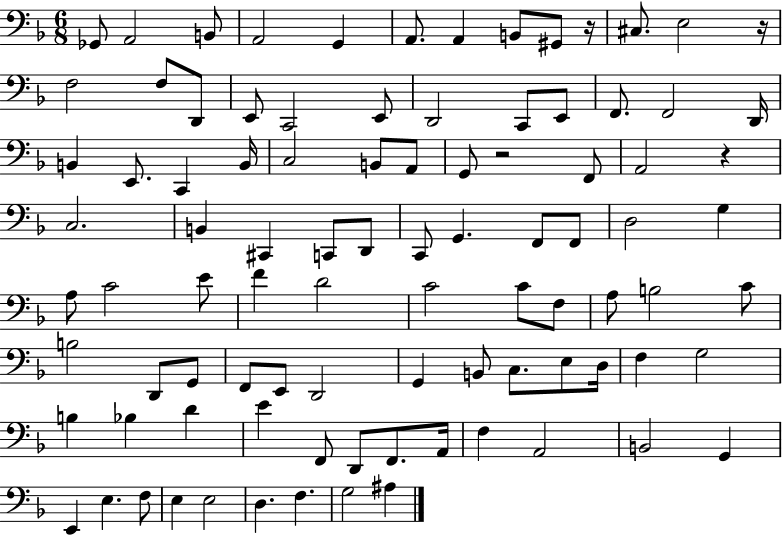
{
  \clef bass
  \numericTimeSignature
  \time 6/8
  \key f \major
  ges,8 a,2 b,8 | a,2 g,4 | a,8. a,4 b,8 gis,8 r16 | cis8. e2 r16 | \break f2 f8 d,8 | e,8 c,2 e,8 | d,2 c,8 e,8 | f,8. f,2 d,16 | \break b,4 e,8. c,4 b,16 | c2 b,8 a,8 | g,8 r2 f,8 | a,2 r4 | \break c2. | b,4 cis,4 c,8 d,8 | c,8 g,4. f,8 f,8 | d2 g4 | \break a8 c'2 e'8 | f'4 d'2 | c'2 c'8 f8 | a8 b2 c'8 | \break b2 d,8 g,8 | f,8 e,8 d,2 | g,4 b,8 c8. e8 d16 | f4 g2 | \break b4 bes4 d'4 | e'4 f,8 d,8 f,8. a,16 | f4 a,2 | b,2 g,4 | \break e,4 e4. f8 | e4 e2 | d4. f4. | g2 ais4 | \break \bar "|."
}